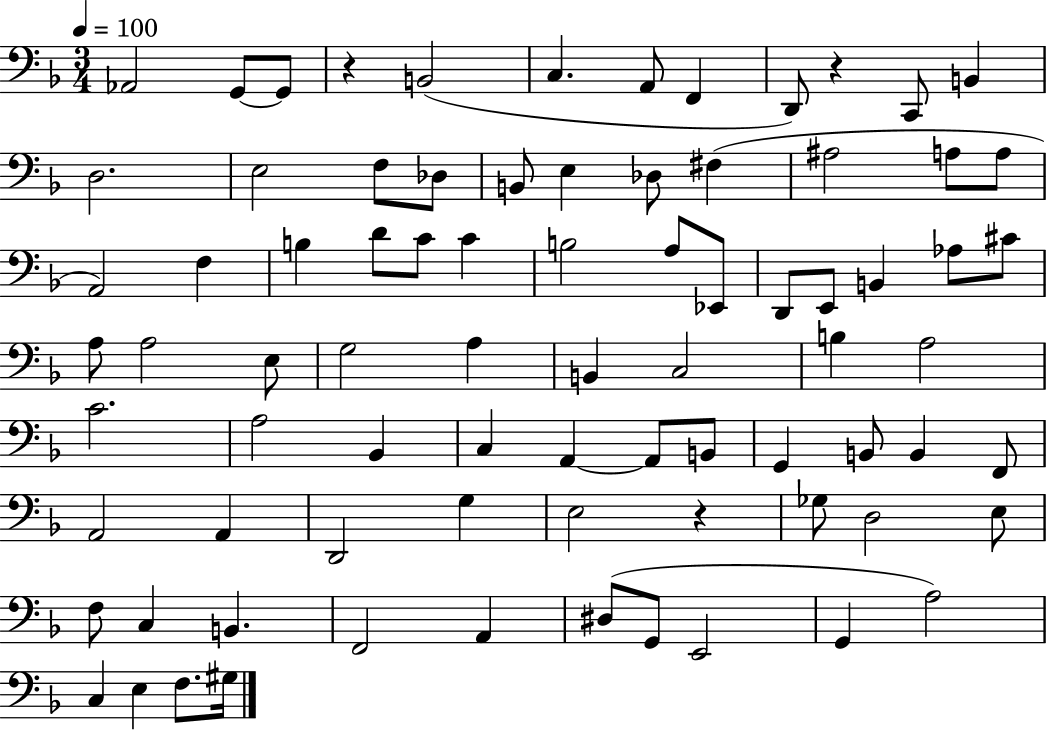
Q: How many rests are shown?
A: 3